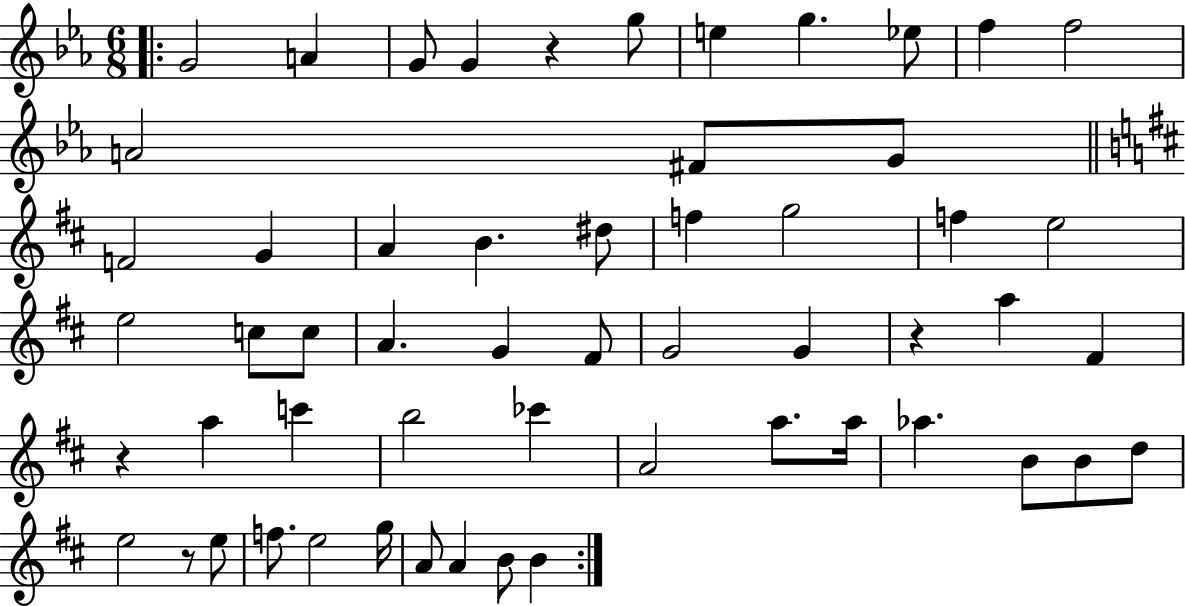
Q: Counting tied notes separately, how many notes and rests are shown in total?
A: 56